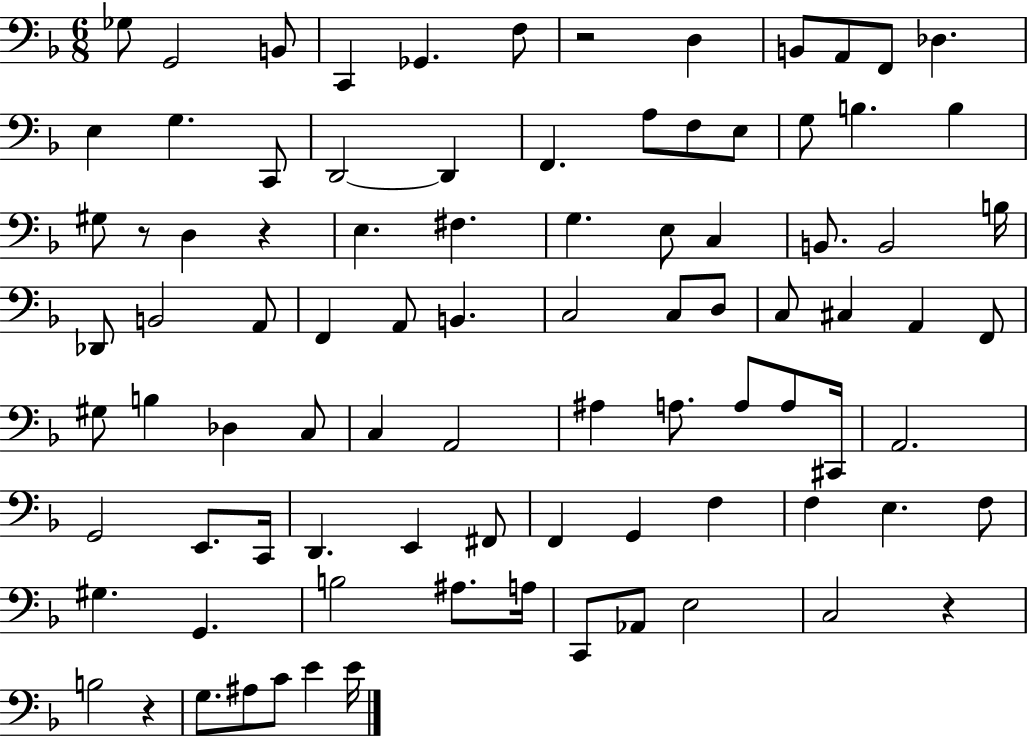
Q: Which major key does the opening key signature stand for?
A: F major